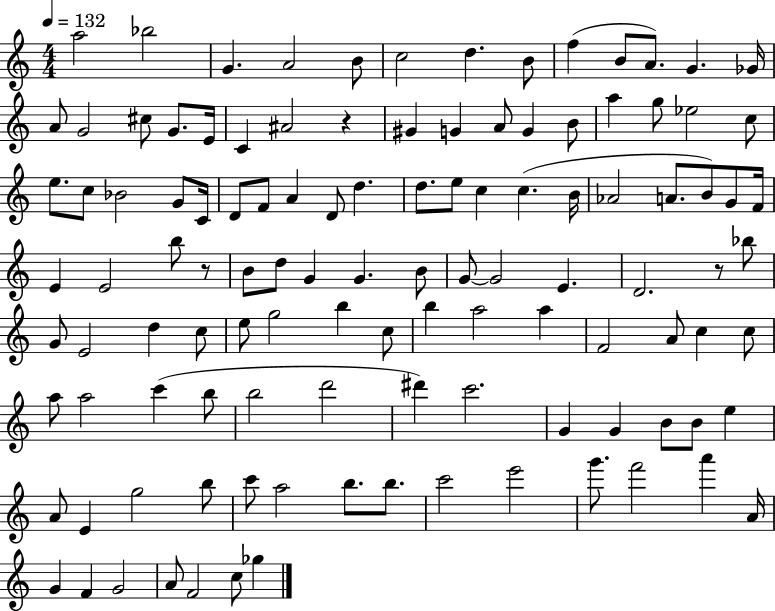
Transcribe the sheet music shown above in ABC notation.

X:1
T:
M:4/4
L:1/8
Q:1/4=132
K:C
a4 _b4 | G3 A4 B | c4 d3 B | (f2 B A3/2) G3 _G/2 |
A G4 ^c G3/2 E/2 | C2 ^A4 z2 | ^G2 =G2 A =G2 B | a2 g _e4 c |
e3/2 c _B4 G C/2 | D F A2 D d3 | d3/2 e c2 (c3 B/2 | _A4 =A3/2 B) G F/2 |
E2 E4 b z | B d G2 G3 B | G- G4 E3 | D6 z _b |
G E4 d2 c | e g4 b2 c | b2 a4 a2 | F4 A c2 c |
a a4 (c'2 b | b4 d'4 | ^d'2) c'6 | G2 G2 B B e2 |
A E2 g4 b | c' a4 b3/2 b3/2 | c'4 e'4 | g'3/2 f'4 a'2 A/2 |
G2 F2 G4 | A F4 c _g2 |]